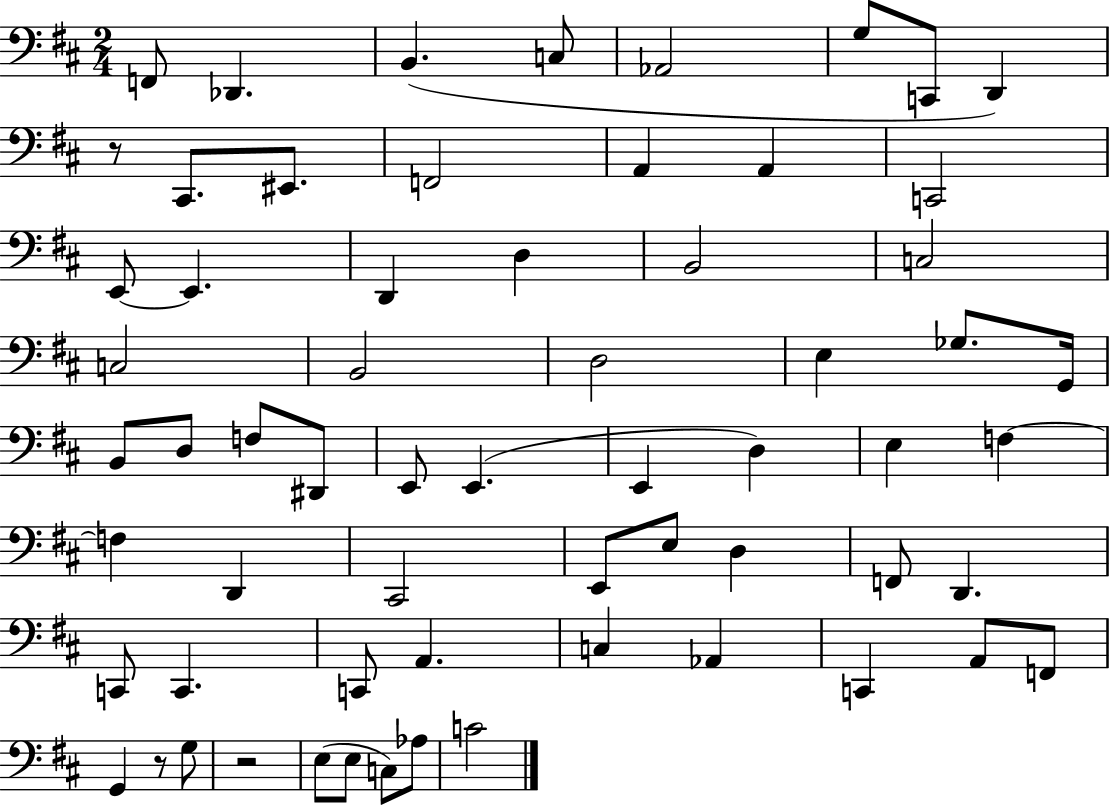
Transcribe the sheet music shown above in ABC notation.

X:1
T:
M:2/4
L:1/8
K:D clef=bass
=F,, _D,,3 | (B,,3 =C, | _A,,4 | G, =C,, D,,2) |
z C,,3/2 ^E,,3/2 | =F,,4 | A,,2 A,,2 | =C,,4 |
E,,- E,,3 | D,,2 D,2 | B,,4 | =C,4 |
=C,4 | B,,4 | D,4 | E,2 _G,3/2 =G,,/2 |
B,, D, =F, ^D,, | E,, (E,,3 | E,,2 D,2) | E,2 =F,2- |
=F,2 D,,2 | C,,4 | E,, E, D,2 | =F,, D,,3 |
=C,, =C,,3 | =C,, A,,3 | =C,2 _A,,2 | =C,,2 A,, =F,, |
G,,2 z G, | z4 | (E, E, =C,) _A, | =C4 |]